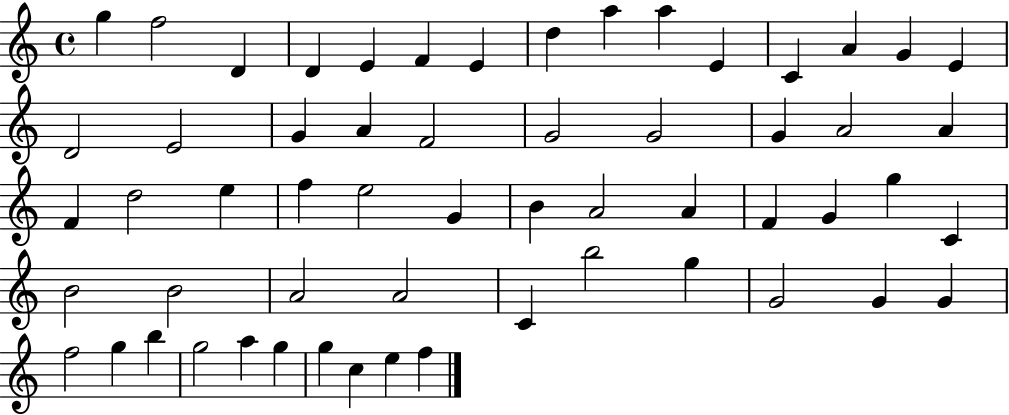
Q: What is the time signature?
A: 4/4